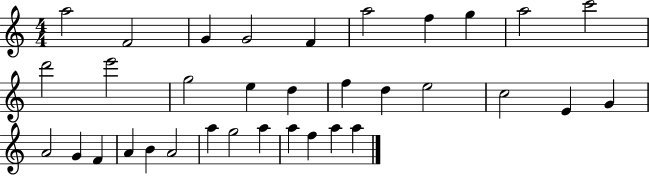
A5/h F4/h G4/q G4/h F4/q A5/h F5/q G5/q A5/h C6/h D6/h E6/h G5/h E5/q D5/q F5/q D5/q E5/h C5/h E4/q G4/q A4/h G4/q F4/q A4/q B4/q A4/h A5/q G5/h A5/q A5/q F5/q A5/q A5/q